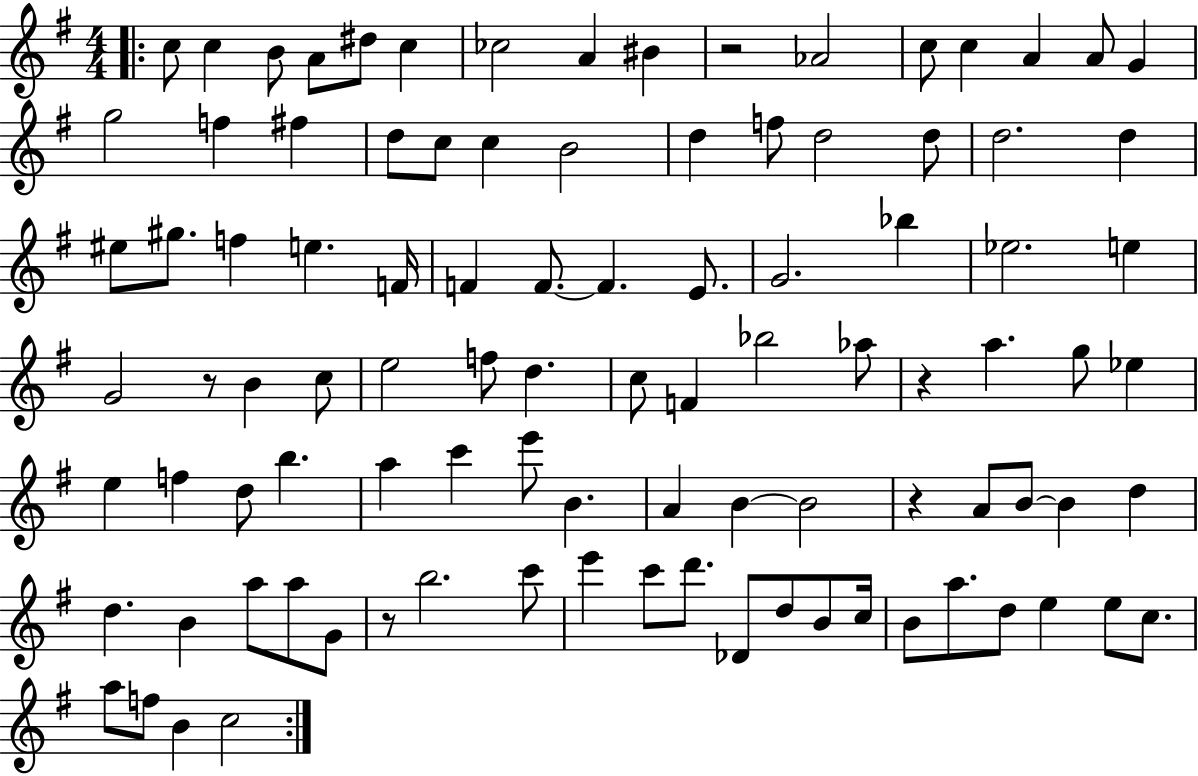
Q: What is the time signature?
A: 4/4